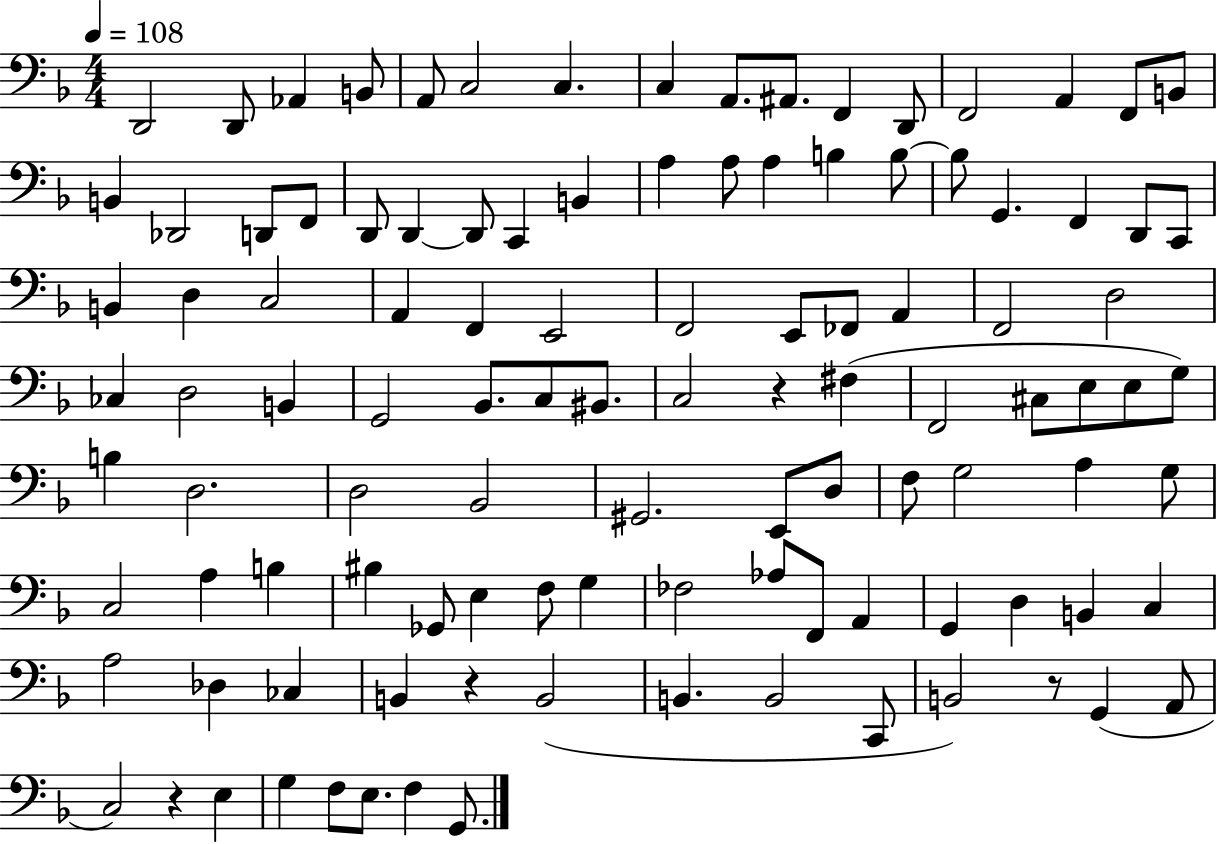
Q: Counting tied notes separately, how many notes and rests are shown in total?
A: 110